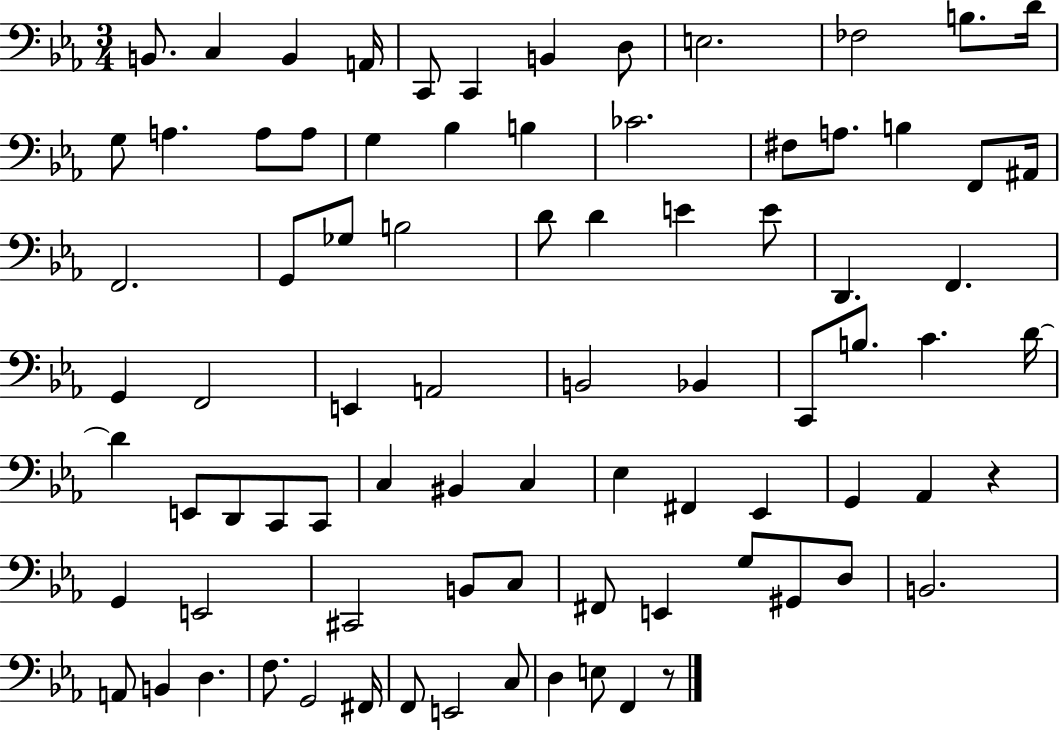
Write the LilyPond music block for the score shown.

{
  \clef bass
  \numericTimeSignature
  \time 3/4
  \key ees \major
  b,8. c4 b,4 a,16 | c,8 c,4 b,4 d8 | e2. | fes2 b8. d'16 | \break g8 a4. a8 a8 | g4 bes4 b4 | ces'2. | fis8 a8. b4 f,8 ais,16 | \break f,2. | g,8 ges8 b2 | d'8 d'4 e'4 e'8 | d,4. f,4. | \break g,4 f,2 | e,4 a,2 | b,2 bes,4 | c,8 b8. c'4. d'16~ | \break d'4 e,8 d,8 c,8 c,8 | c4 bis,4 c4 | ees4 fis,4 ees,4 | g,4 aes,4 r4 | \break g,4 e,2 | cis,2 b,8 c8 | fis,8 e,4 g8 gis,8 d8 | b,2. | \break a,8 b,4 d4. | f8. g,2 fis,16 | f,8 e,2 c8 | d4 e8 f,4 r8 | \break \bar "|."
}